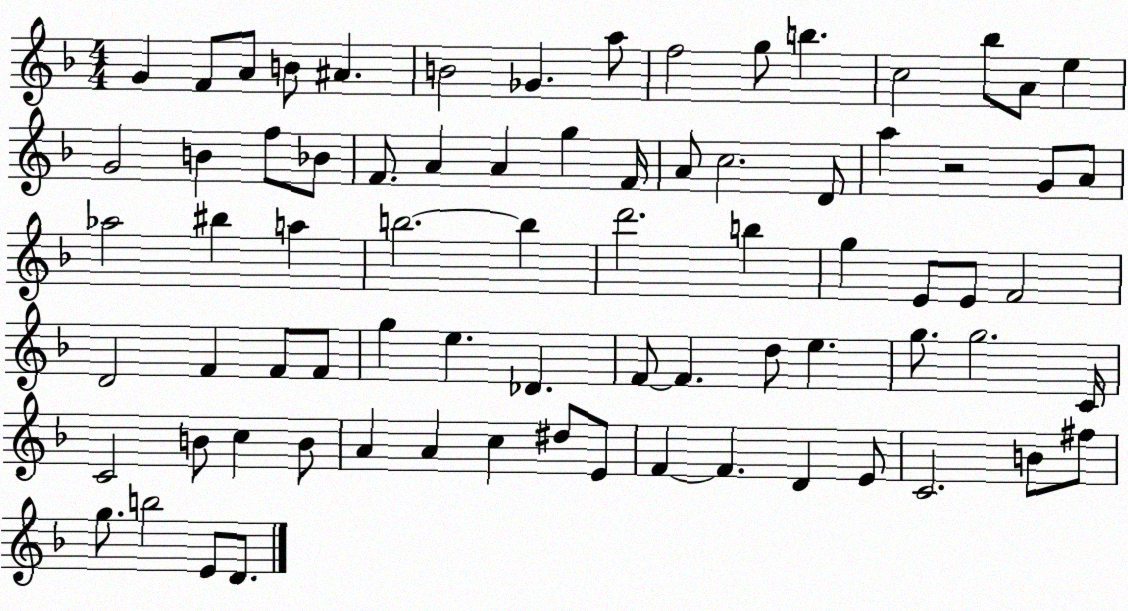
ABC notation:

X:1
T:
M:4/4
L:1/8
K:F
G2 F A =B ^A3 | =B4 _G3 a | f4 g =b3 | c4 b A e2 |
G4 =B2 f _B | F3/2 A2 A2 g2 F/2 | A c6 D | a2 z4 G A |
_a4 ^b2 =a2 | =b6- =b2 | d'6 =b2 | g2 E E F4 |
D4 F2 F F | g2 e3 _D3 | F- F3 d e3 | g3/2 g6 C/2 |
C4 =B c2 =B | A2 A2 c2 ^d E | F2- F3 D2 E | C6 =B ^f |
g3/2 =b4 E D3/2 |]